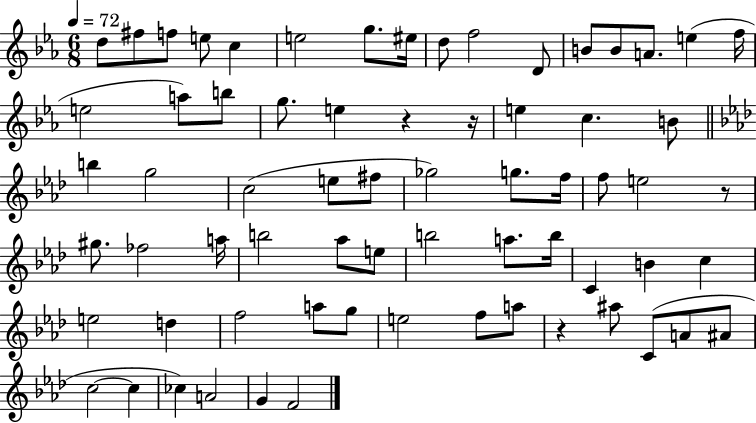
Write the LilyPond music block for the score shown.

{
  \clef treble
  \numericTimeSignature
  \time 6/8
  \key ees \major
  \tempo 4 = 72
  d''8 fis''8 f''8 e''8 c''4 | e''2 g''8. eis''16 | d''8 f''2 d'8 | b'8 b'8 a'8. e''4( f''16 | \break e''2 a''8) b''8 | g''8. e''4 r4 r16 | e''4 c''4. b'8 | \bar "||" \break \key f \minor b''4 g''2 | c''2( e''8 fis''8 | ges''2) g''8. f''16 | f''8 e''2 r8 | \break gis''8. fes''2 a''16 | b''2 aes''8 e''8 | b''2 a''8. b''16 | c'4 b'4 c''4 | \break e''2 d''4 | f''2 a''8 g''8 | e''2 f''8 a''8 | r4 ais''8 c'8( a'8 ais'8 | \break c''2~ c''4 | ces''4) a'2 | g'4 f'2 | \bar "|."
}